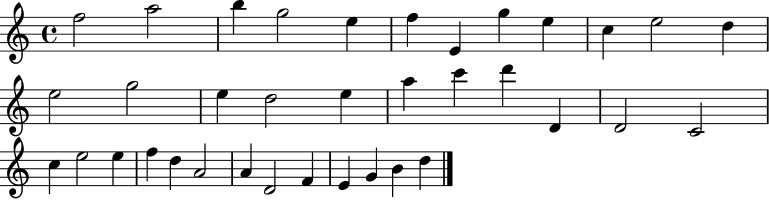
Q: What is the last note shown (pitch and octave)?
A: D5